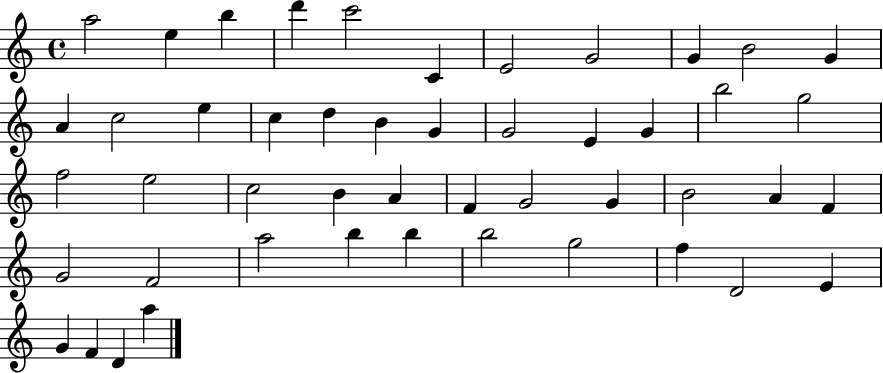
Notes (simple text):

A5/h E5/q B5/q D6/q C6/h C4/q E4/h G4/h G4/q B4/h G4/q A4/q C5/h E5/q C5/q D5/q B4/q G4/q G4/h E4/q G4/q B5/h G5/h F5/h E5/h C5/h B4/q A4/q F4/q G4/h G4/q B4/h A4/q F4/q G4/h F4/h A5/h B5/q B5/q B5/h G5/h F5/q D4/h E4/q G4/q F4/q D4/q A5/q